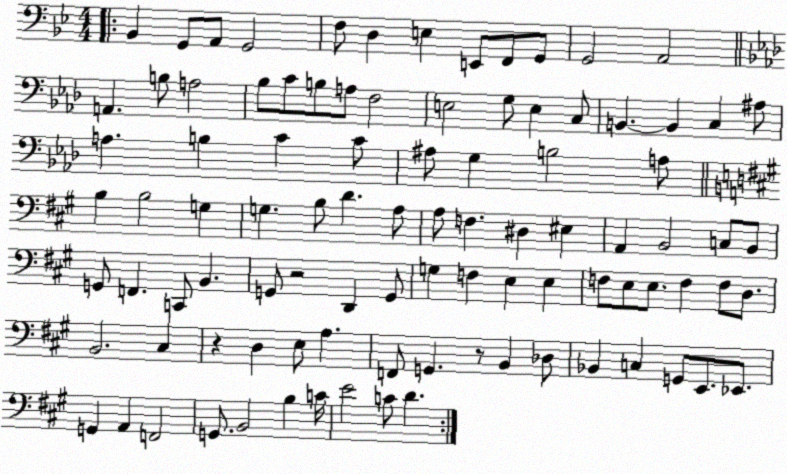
X:1
T:
M:4/4
L:1/8
K:Bb clef=bass
|: B,,2 G,, A,, G,,4 | F, D,2 =E,2 =E,, F,, G,, | G,,4 A,,4 ||
K:Ab clef=bass
=A,,3 =B, =A,4 | B, C =B, =A, F,4 | =E,4 G, =E,2 C, | =B,,3- =B,,2 C,2 ^A, |
=A,3 =B,2 C2 C | ^A, G,2 =B,4 =A, ||
K:A clef=bass
B,2 B,4 =G,2 | =G,3 B, D3 A, | A, =F,3 ^D,2 ^E,2 | A,,2 B,,4 =C, B,, |
=G,, =F,,3 =C,, B,,3 | =G,, z4 D,,2 =G,, | =G,2 =F,2 E,2 E,2 | =F, E, E,3/2 =F,2 =F, D,3/2 |
B,,6 C,2 | z2 D,2 E, A,3 | =F,, =G,,3 z B,,2 _D, | _B,,2 =C,2 =G,, E,,3/2 _E,,3/2 |
=G,,2 A,,2 =F,,4 | =G,,3/2 B,,4 B,2 =C/2 | E4 =C D3 :|